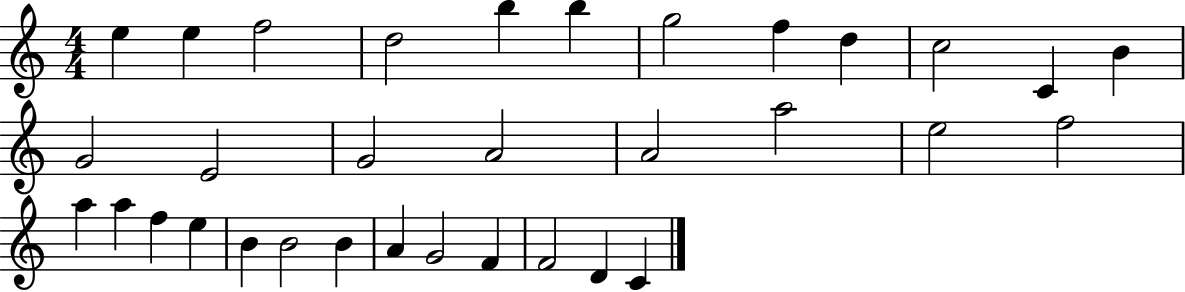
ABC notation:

X:1
T:
M:4/4
L:1/8
K:C
e2 e2 f4 | d4 b2 b2 | g4 f2 d2 | c4 C2 B2 |
G4 E4 | G4 A4 | A4 a4 | e4 f4 |
a2 a2 f2 e2 | B2 B4 B2 | A2 G4 F2 | F4 D2 C2 |]